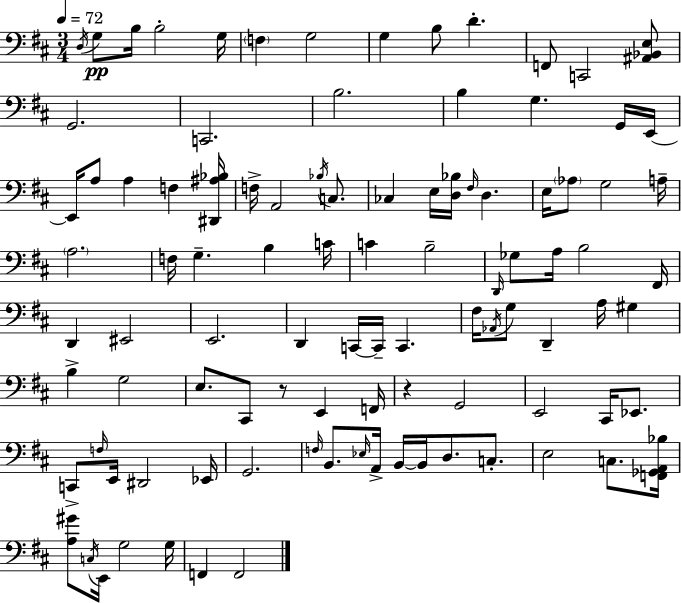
{D3/s} G3/e B3/s B3/h G3/s F3/q G3/h G3/q B3/e D4/q. F2/e C2/h [A#2,Bb2,E3]/e G2/h. C2/h. B3/h. B3/q G3/q. G2/s E2/s E2/s A3/e A3/q F3/q [D#2,A#3,Bb3]/s F3/s A2/h {Bb3/s} C3/e. Cb3/q E3/s [D3,Bb3]/s {F#3/s} D3/q. E3/s Ab3/e G3/h A3/s A3/h. F3/s G3/q. B3/q C4/s C4/q B3/h {D2/s} Gb3/e A3/s B3/h F#2/s D2/q E#2/h E2/h. D2/q C2/s C2/s C2/q. F#3/s {Ab2/s} G3/e D2/q A3/s G#3/q B3/q G3/h E3/e. C#2/e R/e E2/q F2/s R/q G2/h E2/h C#2/s Eb2/e. C2/e {F3/s} E2/s D#2/h Eb2/s G2/h. {F3/s} B2/e. {Eb3/s} A2/s B2/s B2/s D3/e. C3/e. E3/h C3/e. [F2,Gb2,A2,Bb3]/s [A3,G#4]/e {C3/s} E2/s G3/h G3/s F2/q F2/h